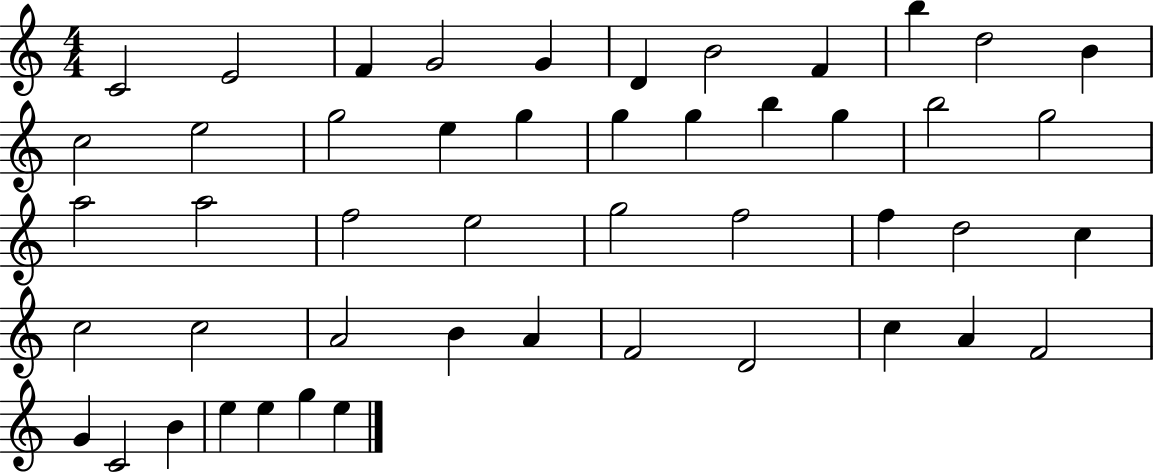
C4/h E4/h F4/q G4/h G4/q D4/q B4/h F4/q B5/q D5/h B4/q C5/h E5/h G5/h E5/q G5/q G5/q G5/q B5/q G5/q B5/h G5/h A5/h A5/h F5/h E5/h G5/h F5/h F5/q D5/h C5/q C5/h C5/h A4/h B4/q A4/q F4/h D4/h C5/q A4/q F4/h G4/q C4/h B4/q E5/q E5/q G5/q E5/q